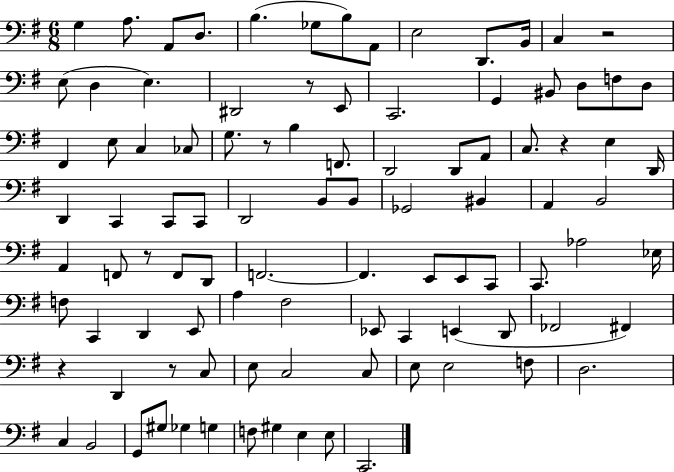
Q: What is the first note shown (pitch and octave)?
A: G3